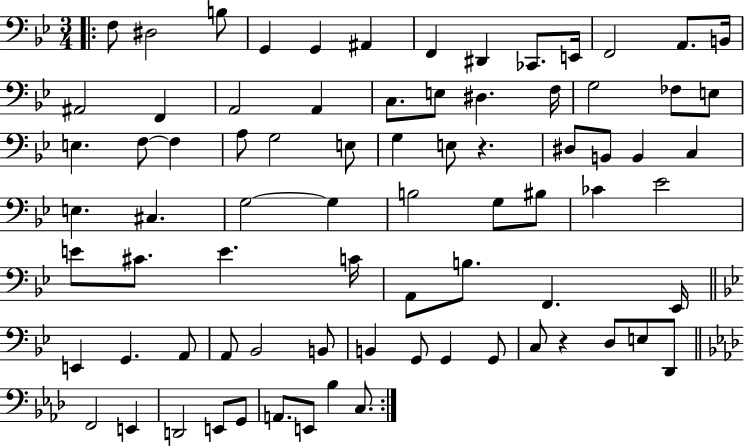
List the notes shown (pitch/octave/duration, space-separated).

F3/e D#3/h B3/e G2/q G2/q A#2/q F2/q D#2/q Cb2/e. E2/s F2/h A2/e. B2/s A#2/h F2/q A2/h A2/q C3/e. E3/e D#3/q. F3/s G3/h Fb3/e E3/e E3/q. F3/e F3/q A3/e G3/h E3/e G3/q E3/e R/q. D#3/e B2/e B2/q C3/q E3/q. C#3/q. G3/h G3/q B3/h G3/e B#3/e Cb4/q Eb4/h E4/e C#4/e. E4/q. C4/s A2/e B3/e. F2/q. Eb2/s E2/q G2/q. A2/e A2/e Bb2/h B2/e B2/q G2/e G2/q G2/e C3/e R/q D3/e E3/e D2/e F2/h E2/q D2/h E2/e G2/e A2/e. E2/e Bb3/q C3/e.